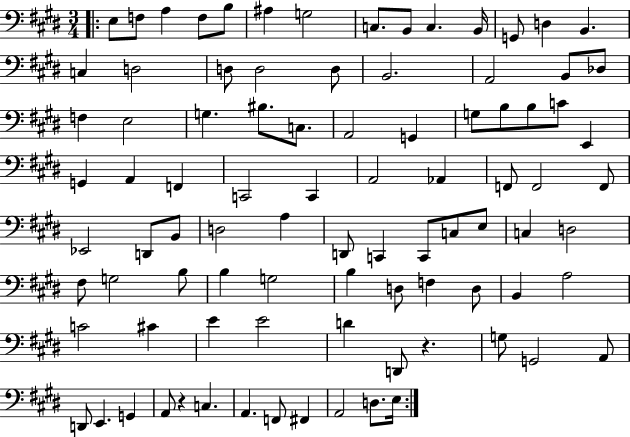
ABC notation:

X:1
T:
M:3/4
L:1/8
K:E clef=bass
|: E, =F, A,2 =F, B, | ^A,2 =G,4 | =C,3/2 B,, =C,3 B,,/2 | =G,, =D,2 B,,3 |
=C,2 =D,4 | =D, =D,4 =D, | B,,6 | A,,4 B,, _D, |
=F,2 E,4 | =G,3 ^B,3/2 =C,3/2 | A,,4 =G,,2 | =G, B, B, =C E,,2 |
=G,,2 A,,2 =F,,2 | =C,,4 =C,,2 | A,,4 _A,,2 | =F,, =F,,4 =F,, |
_E,,4 =D,, B,, | =D,4 A,2 | =D,, =C,,2 =C,, =C, E, | =C,2 =D,4 |
F, =G,4 B, | B,2 =G,4 | B,2 =D, =F,2 =D, | B,,2 A,4 |
=C4 ^C2 | E2 E4 | =D2 =D,, z3 | =G, =G,,4 A,, |
=D,, E,,3 =G,,2 | A,, z2 =C,3 | A,,3 =F,, ^F,,2 | A,,4 =D,3/2 E,/2 :|